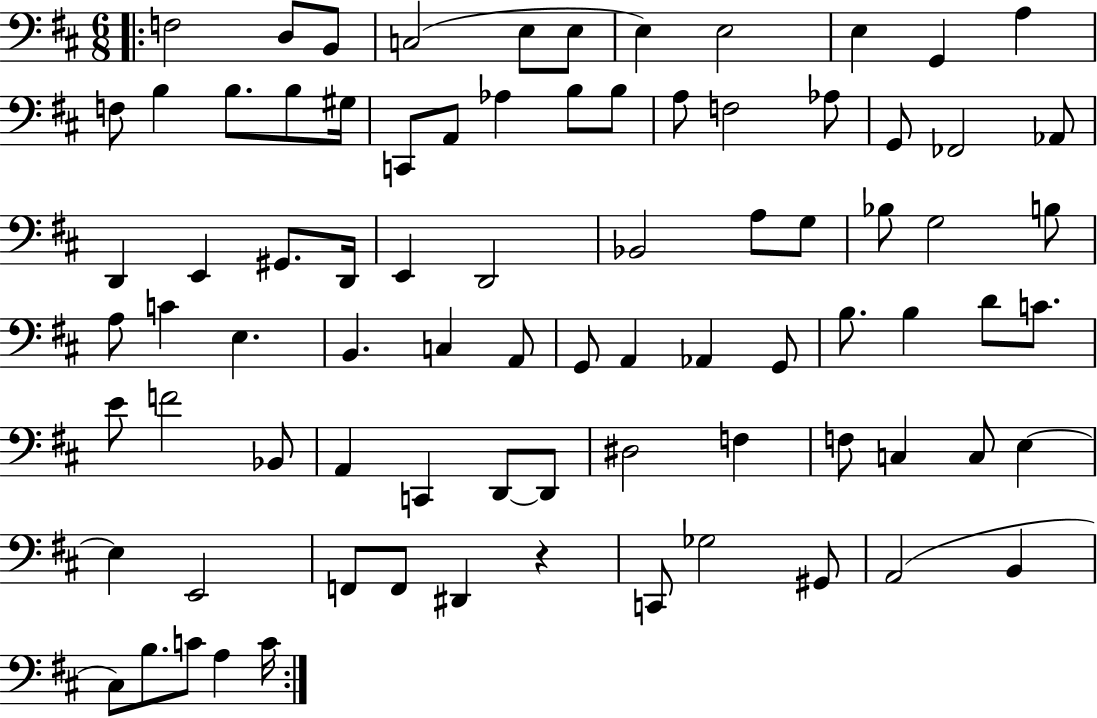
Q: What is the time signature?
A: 6/8